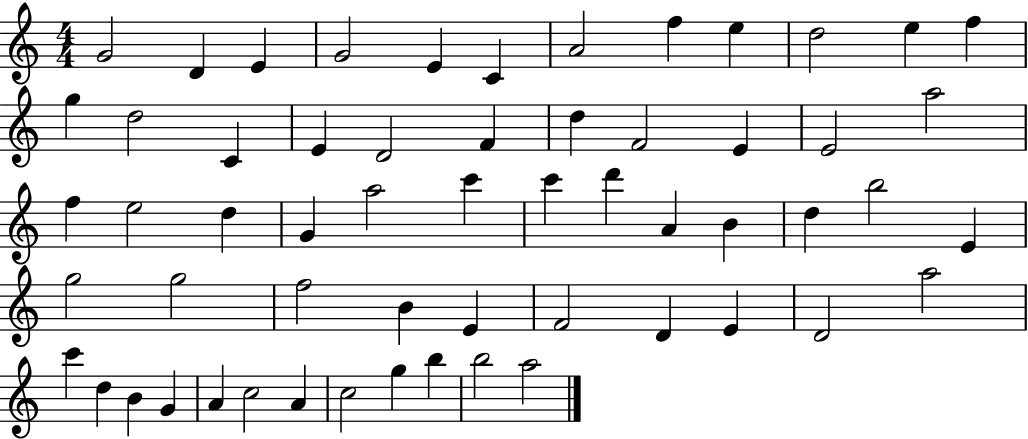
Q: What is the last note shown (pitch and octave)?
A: A5